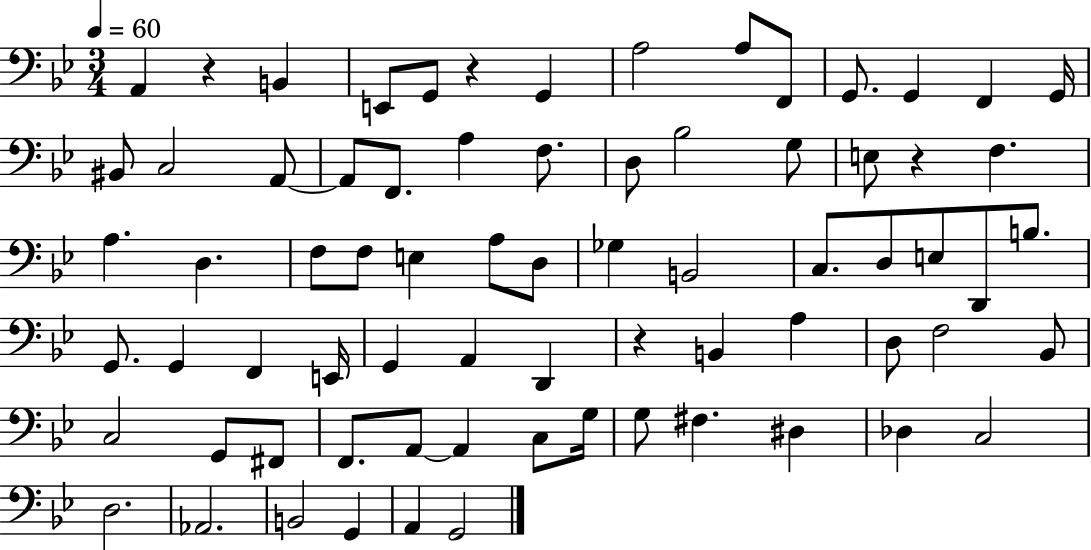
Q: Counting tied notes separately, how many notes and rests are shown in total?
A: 73